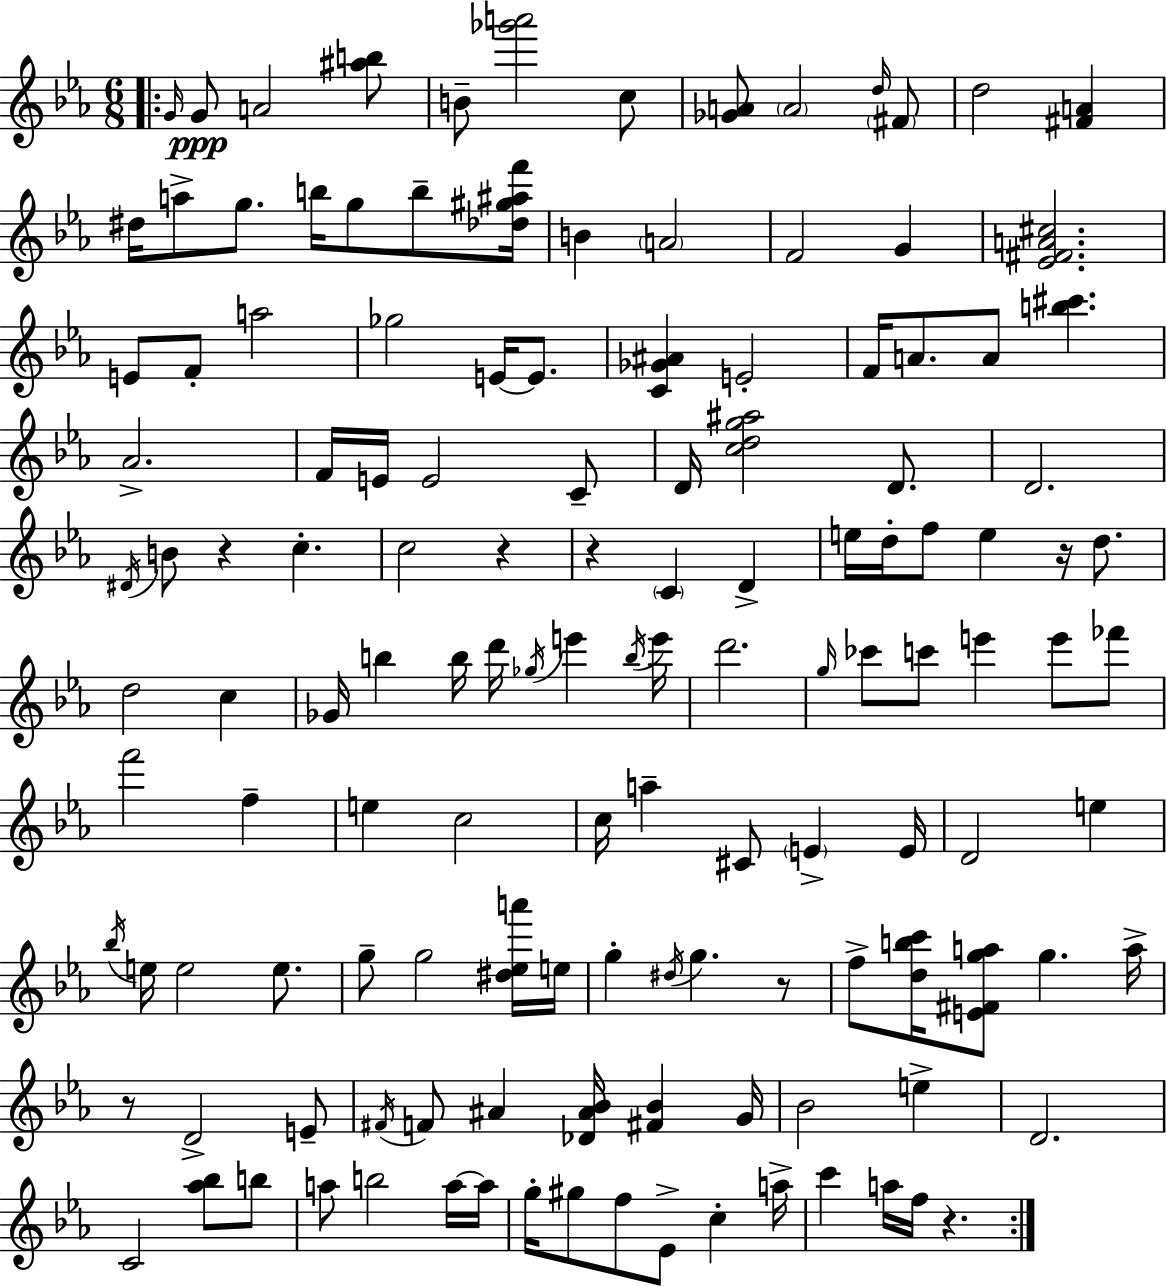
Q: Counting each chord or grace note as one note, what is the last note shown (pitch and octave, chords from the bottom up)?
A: F5